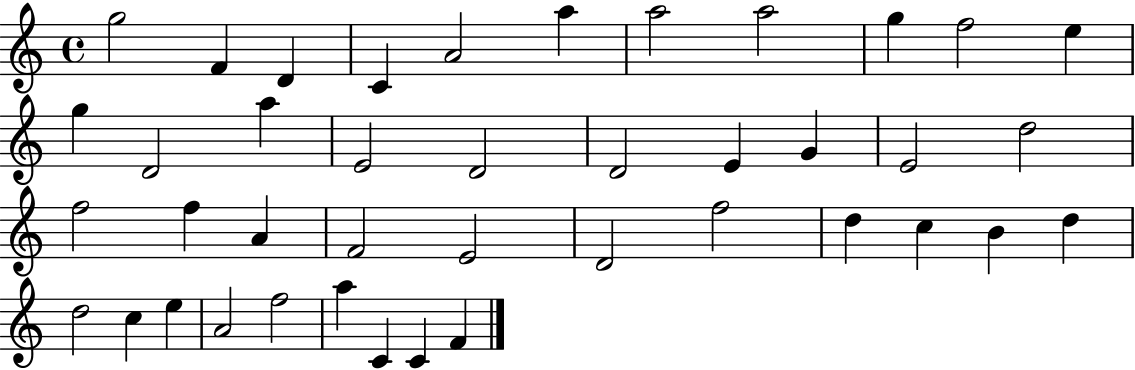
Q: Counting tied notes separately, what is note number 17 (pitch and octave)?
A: D4